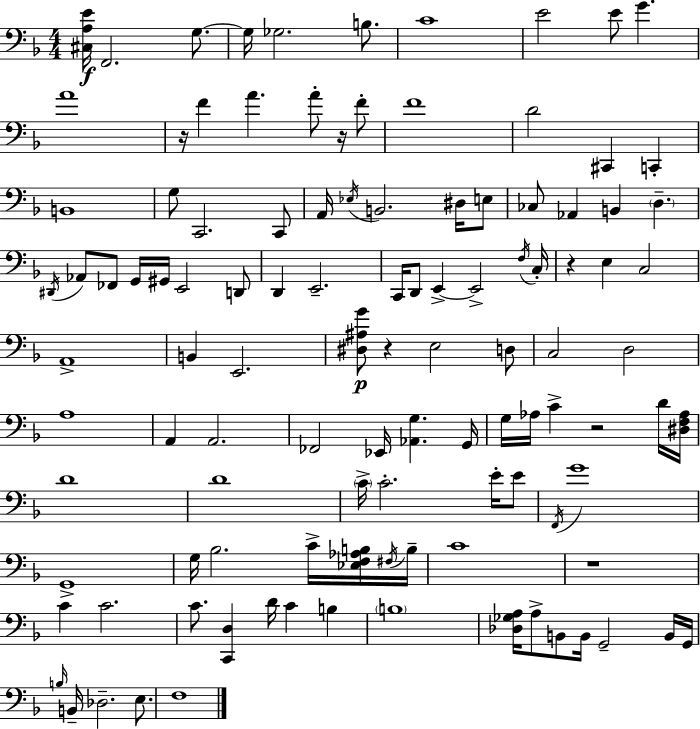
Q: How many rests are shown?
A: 6